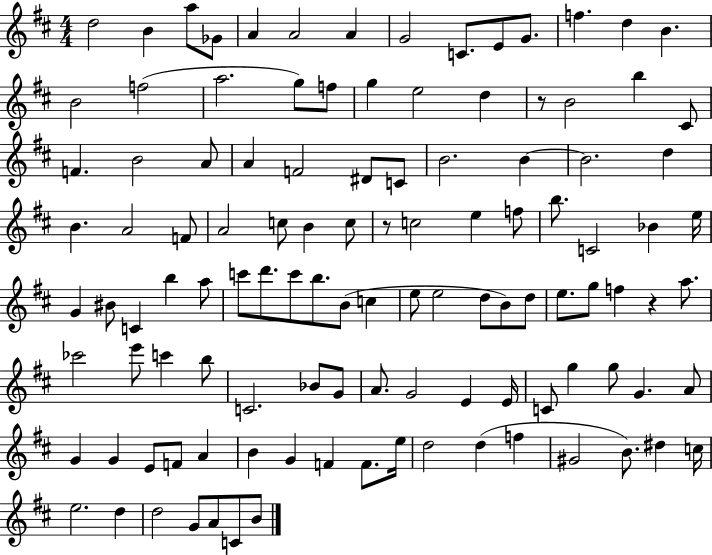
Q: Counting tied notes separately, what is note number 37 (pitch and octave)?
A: B4